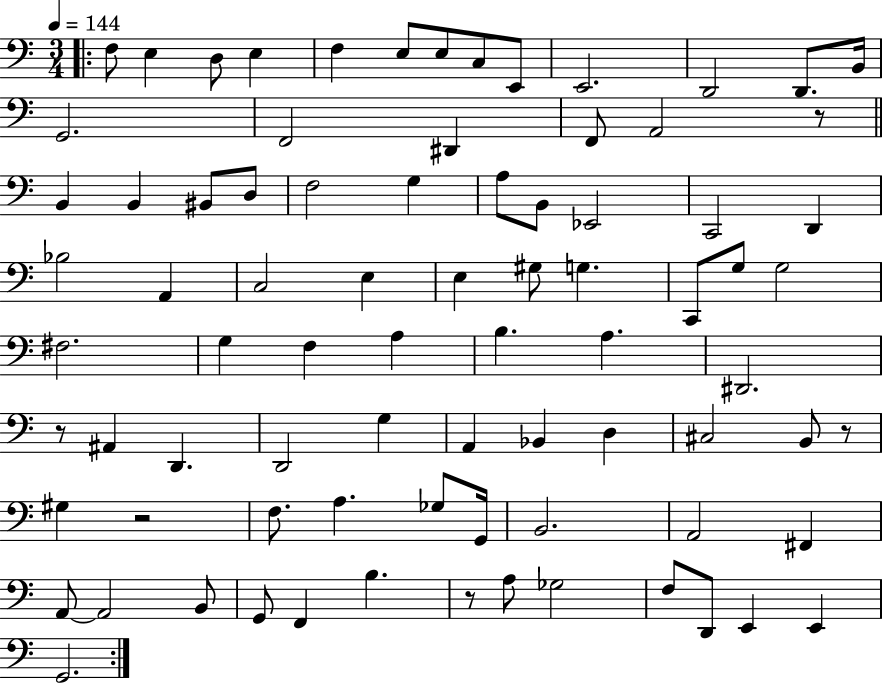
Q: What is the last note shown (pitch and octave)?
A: G2